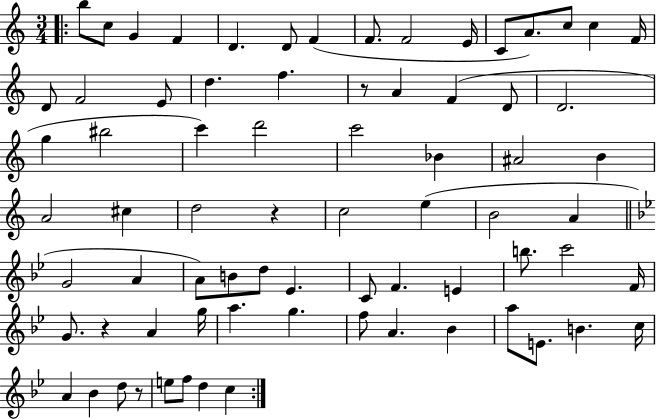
B5/e C5/e G4/q F4/q D4/q. D4/e F4/q F4/e. F4/h E4/s C4/e A4/e. C5/e C5/q F4/s D4/e F4/h E4/e D5/q. F5/q. R/e A4/q F4/q D4/e D4/h. G5/q B#5/h C6/q D6/h C6/h Bb4/q A#4/h B4/q A4/h C#5/q D5/h R/q C5/h E5/q B4/h A4/q G4/h A4/q A4/e B4/e D5/e Eb4/q. C4/e F4/q. E4/q B5/e. C6/h F4/s G4/e. R/q A4/q G5/s A5/q. G5/q. F5/e A4/q. Bb4/q A5/e E4/e. B4/q. C5/s A4/q Bb4/q D5/e R/e E5/e F5/e D5/q C5/q